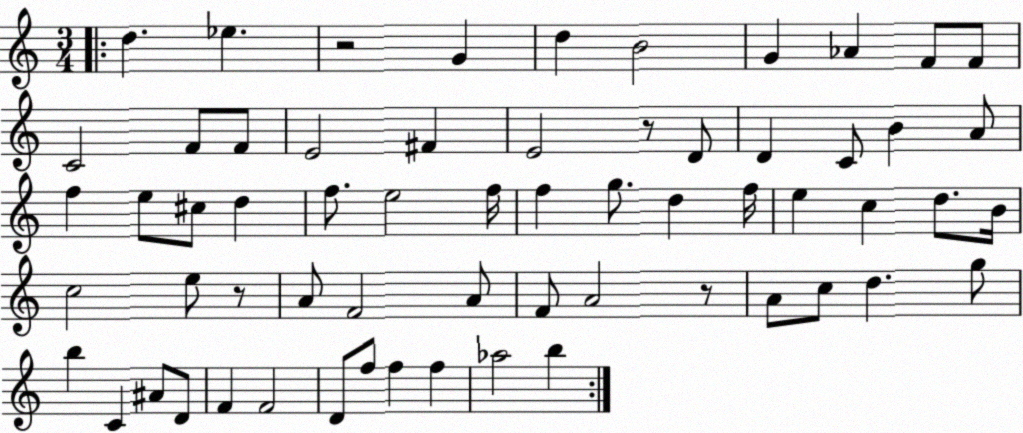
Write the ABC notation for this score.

X:1
T:
M:3/4
L:1/8
K:C
|: d3 _e3 | z4 G2 | d2 B4 | G2 _A2 F F |
C4 F F | E4 ^F2 | E4 z D | D2 C B2 A |
f2 e ^c d2 | f3/2 e4 f/2 | f2 g3/2 d2 f/2 | e2 c2 d3/2 B/2 |
c4 e z | A F4 A | F A4 z | A c d3 g |
b2 C2 ^A D | F2 F4 | D f f2 f2 | _a4 b2 :|